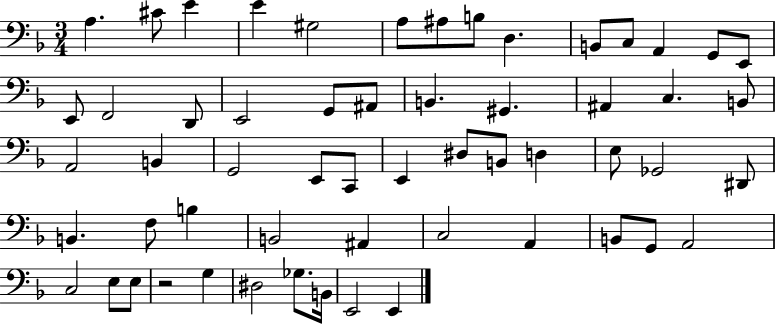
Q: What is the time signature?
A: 3/4